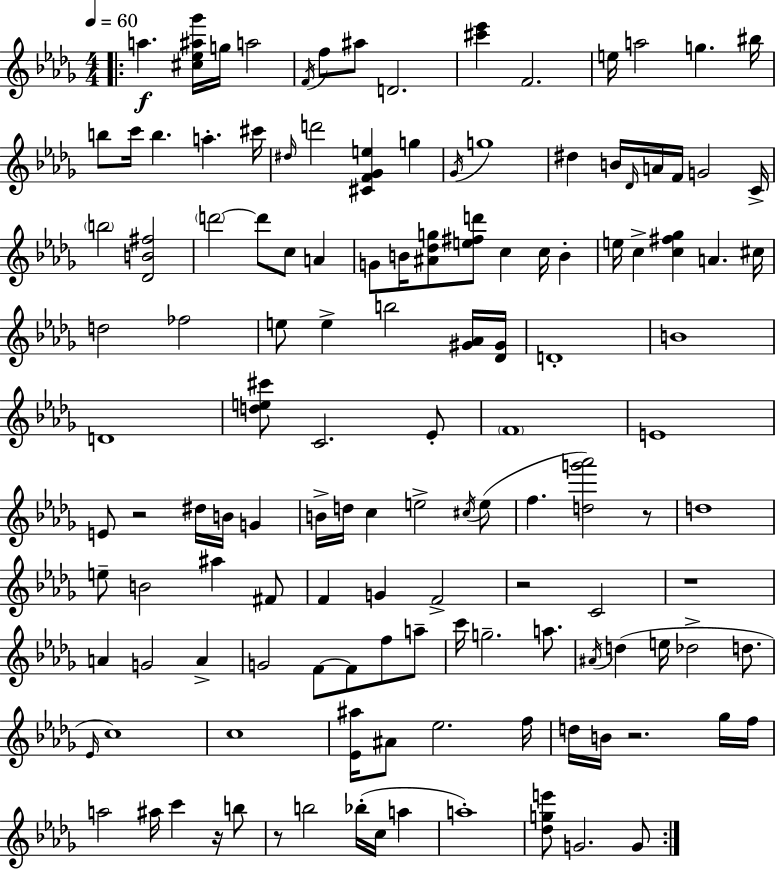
X:1
T:
M:4/4
L:1/8
Q:1/4=60
K:Bbm
|: !f!=a3 [^ce^ag']/2 =g/2 =a4 | {/F/2} f ^a =D6 | [^c'e']2 F6 | =e/2 =a4 =g3 ^b/2 |
=b c'/2 =b3 .=a3 ^c'/2 | {^d/2} =d'4 [^CFG=e]2 =g2 | {/G/2} =g8 | ^d2 =B/2 {_D/2} =A/2 F/2 =G4 !accent!C/2 |
=b4 [D=B^f]4 | =d'4- =d' c =A2 | =G =B/2 [^Ad=g] [=e^f=d'] c2 c/2 .=B2 | =e/2 !accent!c2 [c^fg]2 =A3 ^c/2 |
=d4 _f4 | =e !accent!=e2 =b4 [^GA]/2 [D^G]/2 | .=D8 | =B8 |
=D8 | [=d=e^c'] =C6 ._E | F8 | =E8 |
=E z4 ^d/2 =B/2 =G2 | !accent!=B/2 =d/2 c2 !accent!=e4 {/^c/2} (=e | f3 [=d=g'a']4) z | =d8 |
!tenuto!=e =B4 ^a2 ^F | F2 =G2 !accent!F4 | z4 C4 | z8 |
=A2 =G4 !accent!=A2 | =G4 F- F f !tenuto!=a | c'/2 !tenuto!=g6 =a3/2 | {/^A/2} (=d2 =e/2 !accent!_d4 =d3/2 |
{E/2} c8) | c8 | [E^a]/2 ^A e6 f/2 | =d/2 =B/2 z6 g/2 f/2 |
=a4 ^a/2 c'2 z/2 =b | z =b4 (._b/2 c/2 =a2 | .=a8) | [d=g=e'] =G6 =G :|